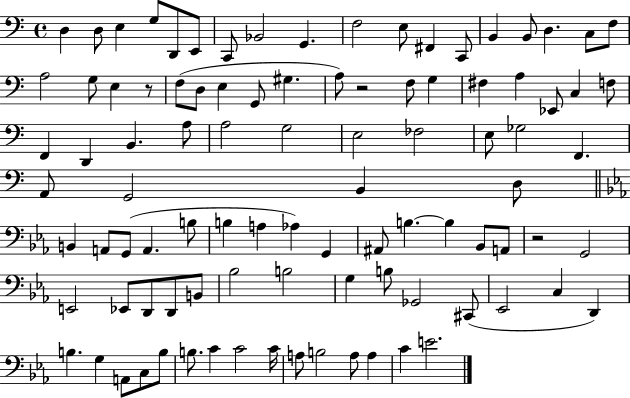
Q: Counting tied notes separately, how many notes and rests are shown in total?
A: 96